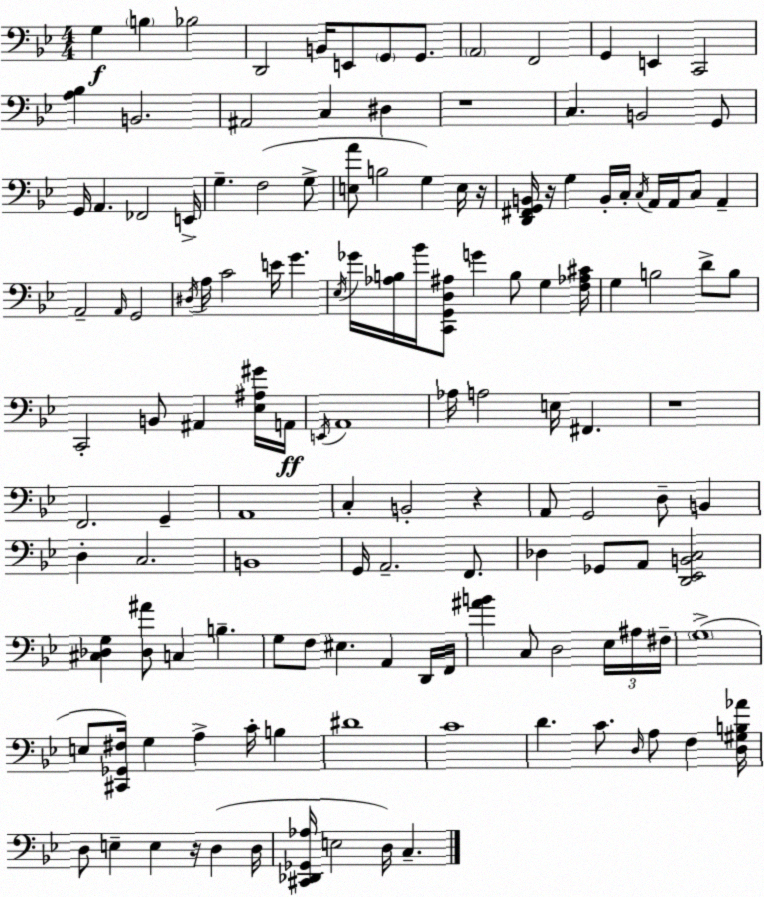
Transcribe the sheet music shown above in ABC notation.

X:1
T:
M:4/4
L:1/8
K:Gm clef=bass
!f!G,2 =B,2 _B,4 | D,,4 =B,,/2 =E,, G,, G,,3/2 | A,,4 F,,4 | G,,2 =E,,2 C,,4 |
[A,B,]2 =B,,6 | ^A,,4 C,2 ^D,2 | z8 | C,3 =B,,4 G,, |
G,,/2 A,,3 _F,,4 !accent!=E,,/2 | !tenuto!G,3 (F,4 !accent!G, | [=E,A] =B,4 G,2) =E,/2 z/2 | [D,,^F,,G,,=B,,]/2 z/2 G,2 .=B,,/2 .C,/2 {/C,/2} A,,/2 A,,/2 C, !tenuto!A,,2 |
!tenuto!A,,4 {A,,/2} G,,4 | {/^D,/2} A,/2 C4 =E/2 G3 | {/E,/2} _G/2 [_A,=B,]/2 _B/2 [C,,=G,,D,^A,] =G2 =B, =G,2 [F,_A,^C]/2 | G,2 =B,4 !accent!D =B, |
.C,,4 =B,, ^A,,2 [E,^A,^G]/2 !ff!=A,,/2 | {/=E,,/2} A,,8 | _A,/2 =A,4 =E,/2 ^F,,3 | z8 |
F,,6 !tenuto!G,,2 | A,,8 | .C,2 .=B,,4 z2 | A,, G,,4 !tenuto!D, =B,,2 |
.D,2 C,6 | =B,,8 | G,,/2 !tenuto!A,,6 F,,3/2 | _D,2 _G,, A,, [=D,,E,,=B,,C,]4 |
[^C,_D,G,]2 [_D,^A] =C,2 !tenuto!=B,3 | G, F, ^E,3 A,,2 D,,/2 F,,/2 | [^A=B]2 C, D,4 (3E,/2 ^A,/2 !tenuto!^F,/2 | (!accent!G,8 |
=E, [^C,,_G,,^F,]/2) =G,2 !accent!A,2 .=C/2 =B,2 | ^D8 | C8 | D3 C3/2 {D,/2} A, F,2 [D,^G,=B,_A]/2 |
D, !tenuto!=E,2 =E,2 z/2 (D,2 D,/2 | [^C,,_D,,_G,,_A,]/2 =E,4 =D,/2) !tenuto!=C,3 |]